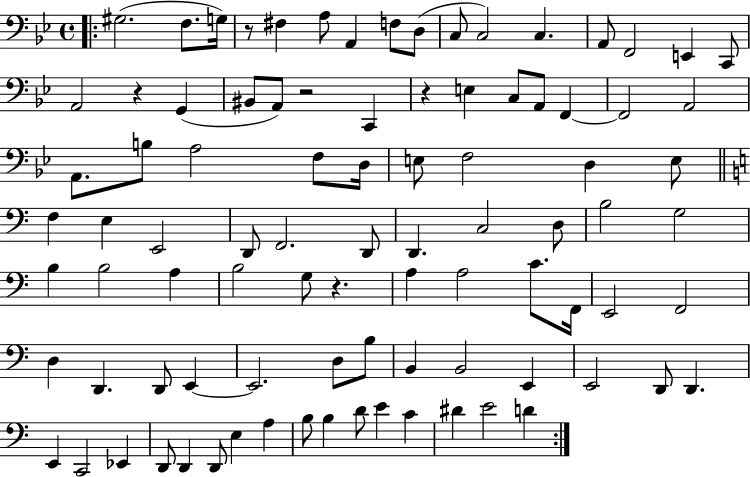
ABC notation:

X:1
T:
M:C
L:1/8
K:Bb clef=bass
|: (^G,6 F,3/2 =G,/2) | z ^F,2 A, A,,2 =F, (D, | C, C,4) C,3 | A,, F,,4 =E,,2 C,, |
A,,4 z2 (G,,2 | ^B,, A,,) z4 C,,2 | z2 =E,2 C, A,, F,,2- | F,,4 A,,4 |
A,,3/2 =B, A,4 F, D,/2 | =E, F,4 D,2 =E, ||
K:C clef=bass
F,2 E,2 E,,4 | D,, F,,6 D,, | D,,3 C,4 D, | B,4 G,4 |
B,2 B,4 A,2 | B,4 G, z3 | A,2 A,4 C3/2 F,,/2 | E,,4 F,,4 |
D,2 D,,3 D,, E,,2- | E,,6 D, B, | B,,2 B,,4 E,,2 | E,,4 D,, D,,3 |
E,,2 C,,4 _E,,2 | D,, D,,2 D,, E,2 A,2 | B, B,2 D E2 C2 | ^D2 E4 =D2 :|